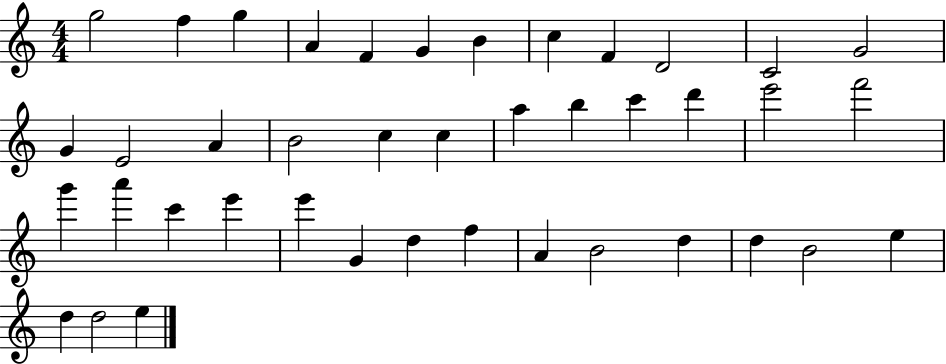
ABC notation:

X:1
T:
M:4/4
L:1/8
K:C
g4 f2 g2 | A2 F2 G2 B2 | c2 F2 D4 | C4 G4 |
G2 E4 A2 | B4 c2 c2 | a2 b2 c'2 d'2 | e'4 f'4 |
g'2 a'2 c'2 e'2 | e'2 G2 d2 f2 | A2 B4 d2 | d2 B4 e2 |
d2 d4 e2 |]